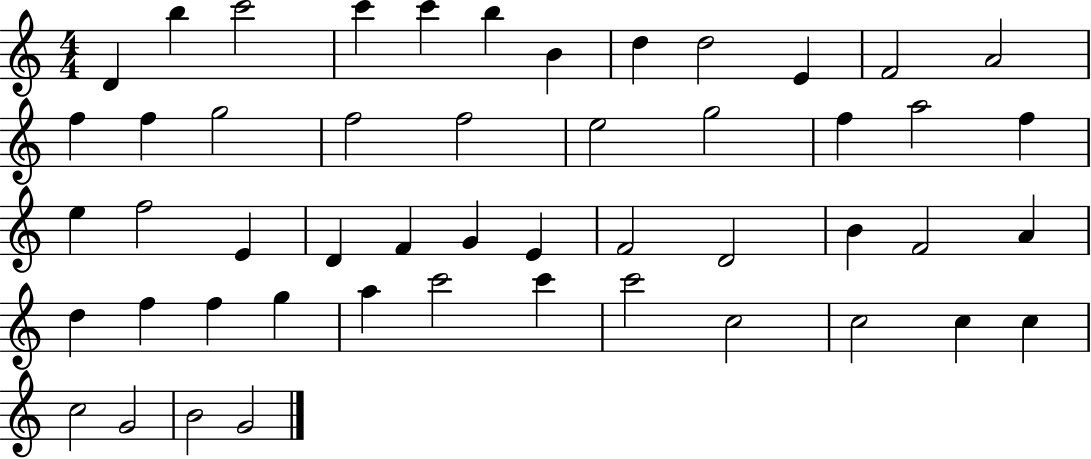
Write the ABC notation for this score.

X:1
T:
M:4/4
L:1/8
K:C
D2 b2 c'4 | c'2 c'2 b2 B2 | d2 d4 E2 | F4 A4 |
f2 f2 g4 | f4 f4 | e4 g4 | f2 a4 f2 |
e2 f4 E2 | D2 F2 G2 E2 | F4 D4 | B2 F4 A2 |
d2 f2 f2 g2 | a2 c'4 c'2 | c'4 c4 | c4 c2 c2 |
c4 G4 | B4 G4 |]